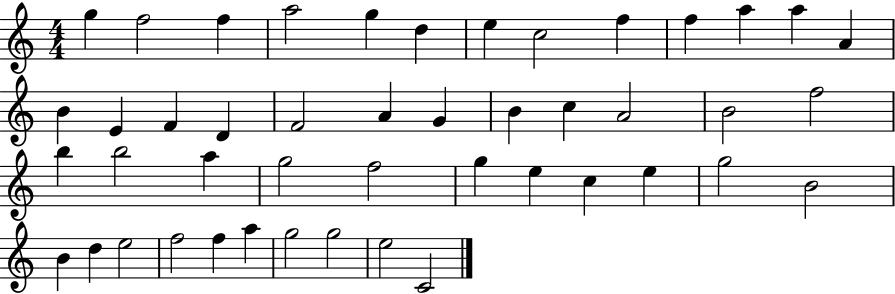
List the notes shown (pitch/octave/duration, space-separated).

G5/q F5/h F5/q A5/h G5/q D5/q E5/q C5/h F5/q F5/q A5/q A5/q A4/q B4/q E4/q F4/q D4/q F4/h A4/q G4/q B4/q C5/q A4/h B4/h F5/h B5/q B5/h A5/q G5/h F5/h G5/q E5/q C5/q E5/q G5/h B4/h B4/q D5/q E5/h F5/h F5/q A5/q G5/h G5/h E5/h C4/h